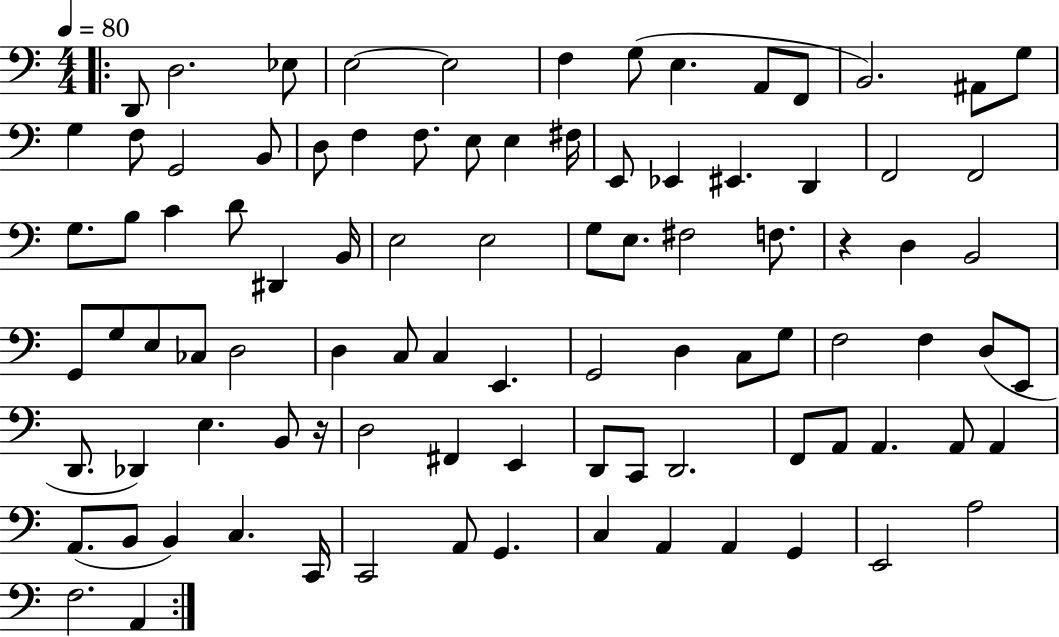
D2/e D3/h. Eb3/e E3/h E3/h F3/q G3/e E3/q. A2/e F2/e B2/h. A#2/e G3/e G3/q F3/e G2/h B2/e D3/e F3/q F3/e. E3/e E3/q F#3/s E2/e Eb2/q E#2/q. D2/q F2/h F2/h G3/e. B3/e C4/q D4/e D#2/q B2/s E3/h E3/h G3/e E3/e. F#3/h F3/e. R/q D3/q B2/h G2/e G3/e E3/e Cb3/e D3/h D3/q C3/e C3/q E2/q. G2/h D3/q C3/e G3/e F3/h F3/q D3/e E2/e D2/e. Db2/q E3/q. B2/e R/s D3/h F#2/q E2/q D2/e C2/e D2/h. F2/e A2/e A2/q. A2/e A2/q A2/e. B2/e B2/q C3/q. C2/s C2/h A2/e G2/q. C3/q A2/q A2/q G2/q E2/h A3/h F3/h. A2/q